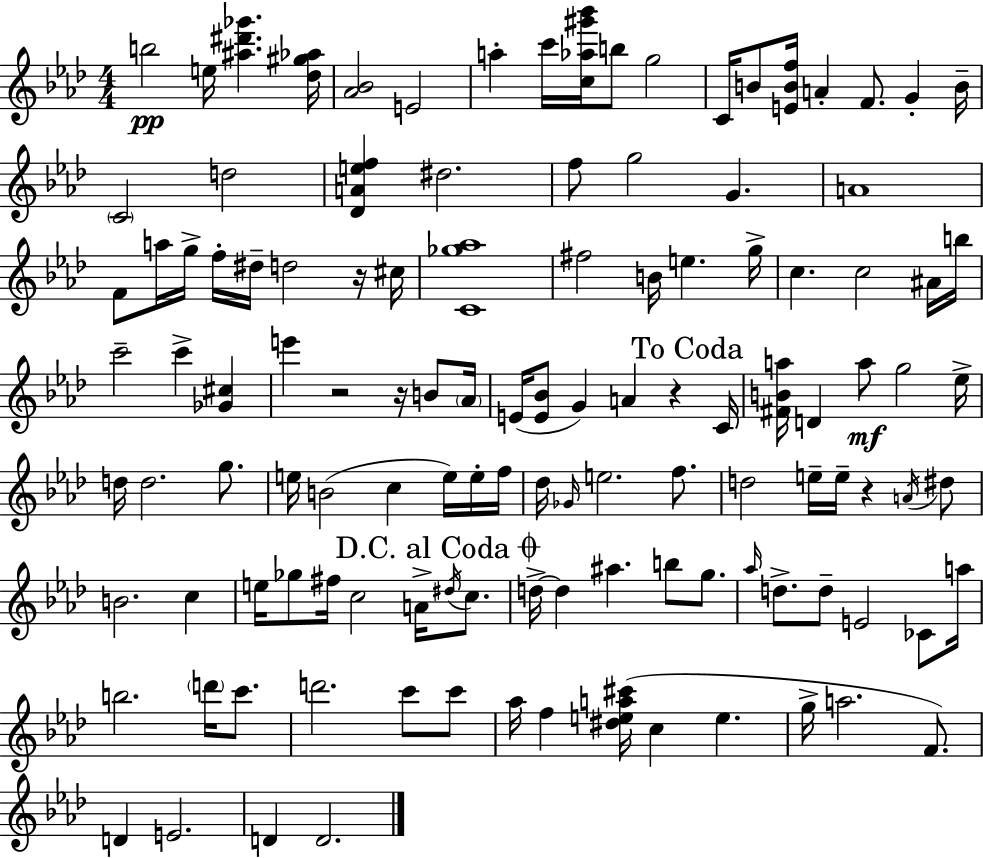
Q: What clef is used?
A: treble